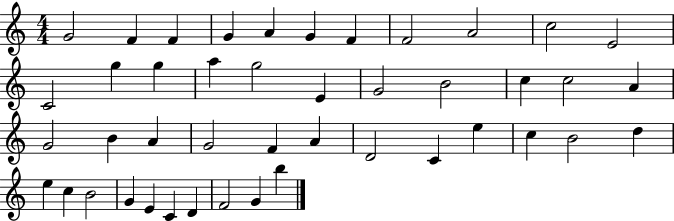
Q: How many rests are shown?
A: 0